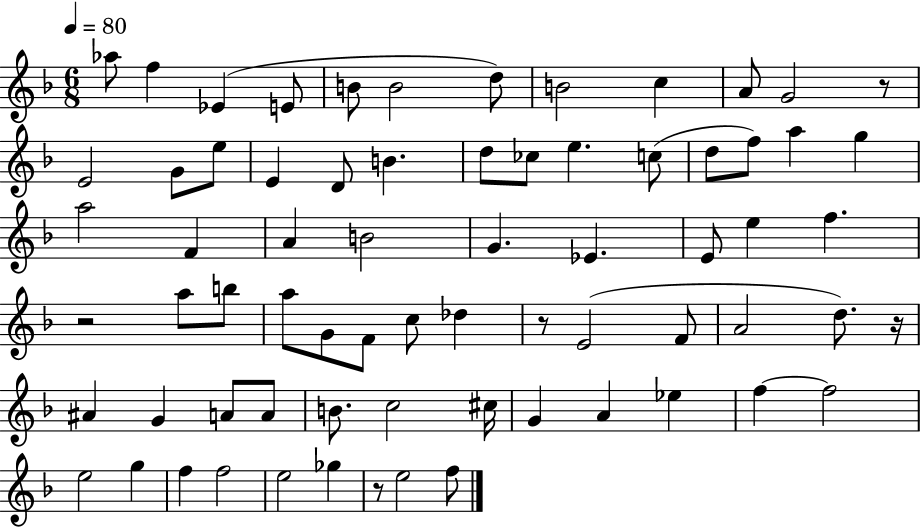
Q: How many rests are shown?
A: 5